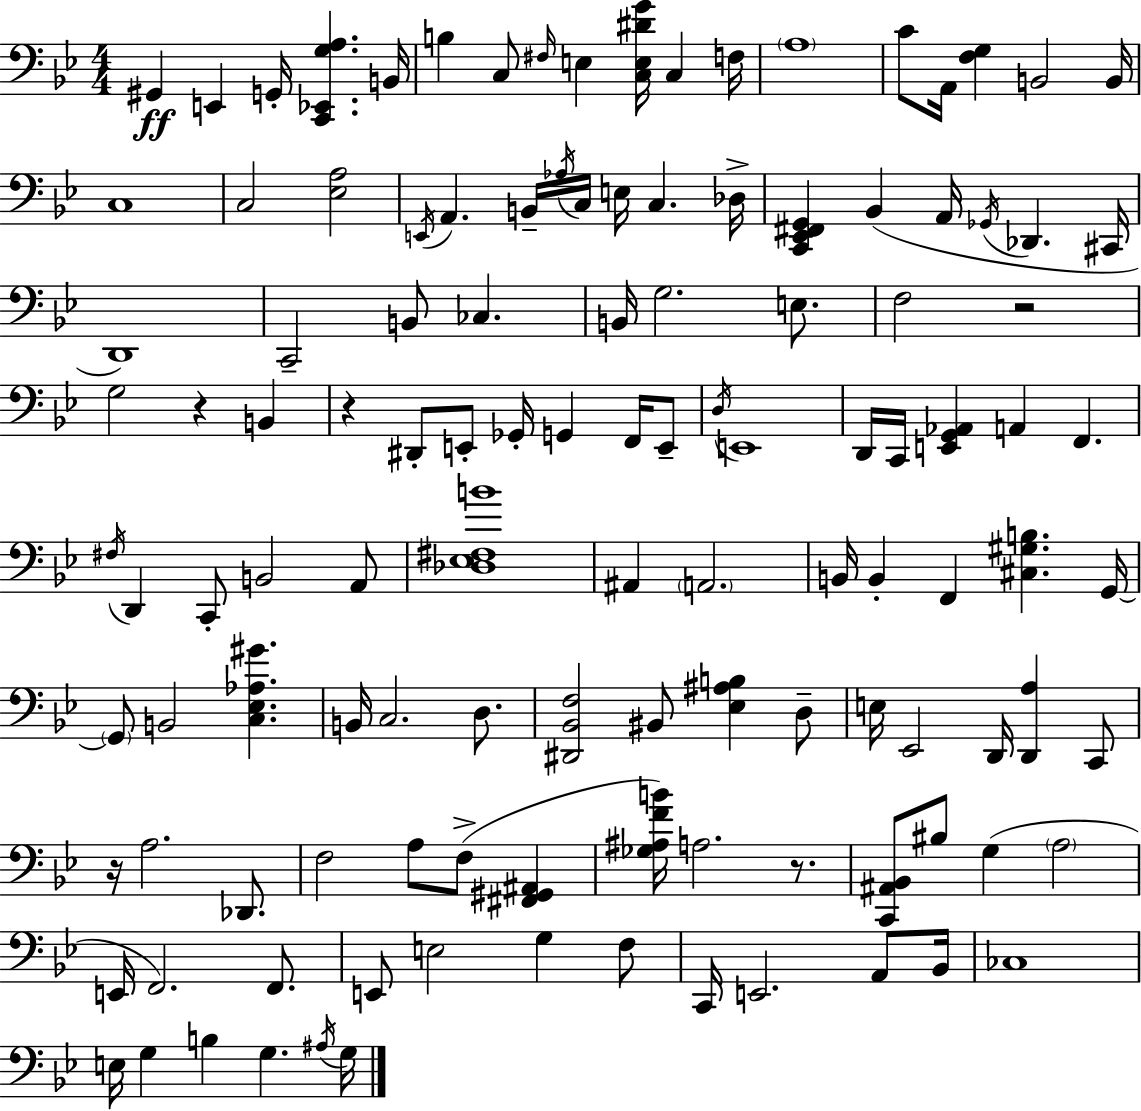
{
  \clef bass
  \numericTimeSignature
  \time 4/4
  \key bes \major
  gis,4\ff e,4 g,16-. <c, ees, g a>4. b,16 | b4 c8 \grace { fis16 } e4 <c e dis' g'>16 c4 f16 | \parenthesize a1 | c'8 a,16 <f g>4 b,2 b,16 | \break c1 | c2 <ees a>2 | \acciaccatura { e,16 } a,4. b,16-- \acciaccatura { aes16 } c16 e16 c4. des16-> | <c, ees, fis, g,>4 bes,4( a,16 \acciaccatura { ges,16 } des,4. cis,16 | \break d,1) | c,2-- b,8 ces4. | b,16 g2. e8. | f2 r2 | \break g2 r4 b,4 | r4 dis,8-. e,8-. ges,16-. g,4 f,16 e,8-- | \acciaccatura { d16 } e,1 | d,16 c,16 <e, g, aes,>4 a,4 f,4. | \break \acciaccatura { fis16 } d,4 c,8-. b,2 a,8 | <des ees fis b'>1 | ais,4 \parenthesize a,2. | b,16 b,4-. f,4 <cis gis b>4. g,16~ | \break \parenthesize g,8 b,2 <c ees aes gis'>4. | b,16 c2. d8. | <dis, bes, f>2 bis,8 <ees ais b>4 d8-- | e16 ees,2 d,16 <d, a>4 c,8 | \break r16 a2. des,8. | f2 a8 f8->( <fis, gis, ais,>4 | <ges ais f' b'>16) a2. r8. | <c, ais, bes,>8 bis8 g4( \parenthesize a2 | \break e,16 f,2.) f,8. | e,8 e2 g4 f8 | c,16 e,2. a,8 bes,16 | ces1 | \break e16 g4 b4 g4. \acciaccatura { ais16 } g16 | \bar "|."
}